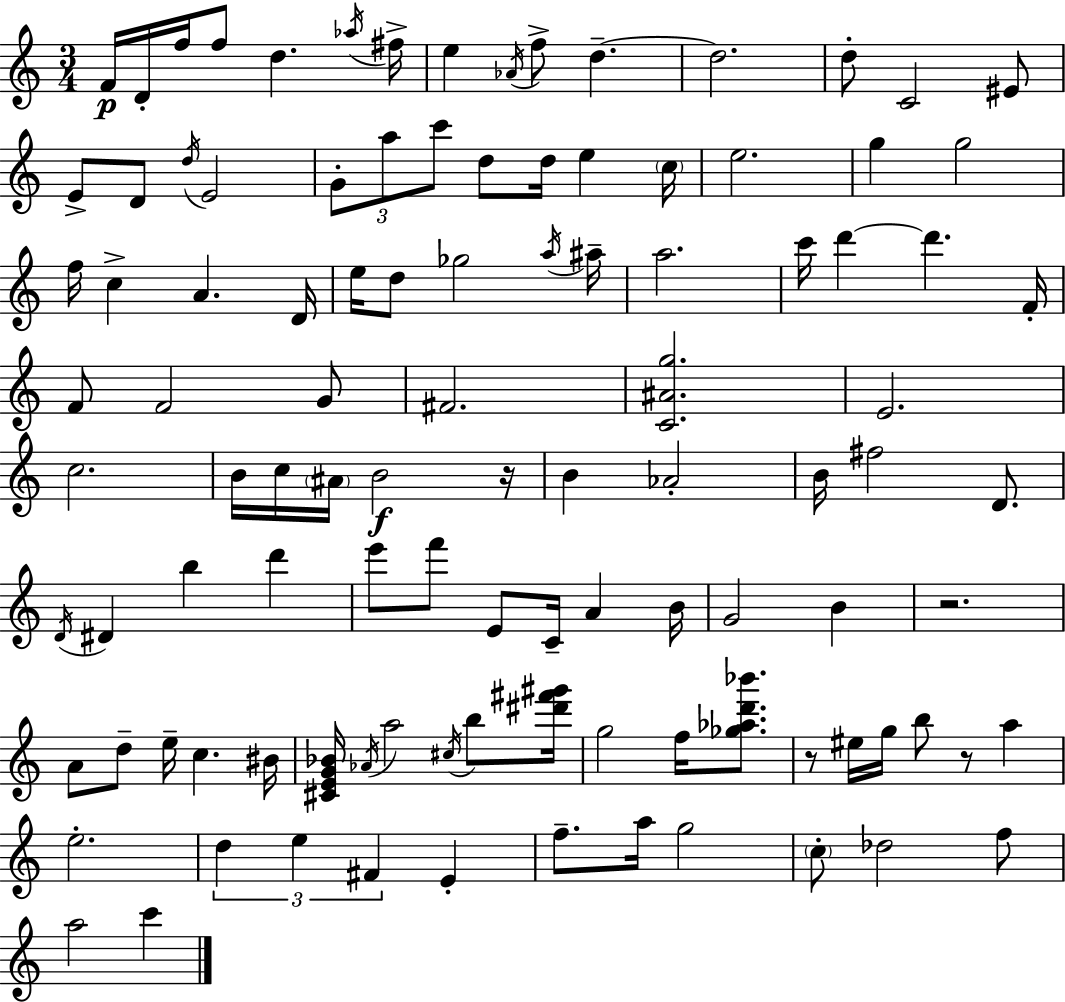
F4/s D4/s F5/s F5/e D5/q. {Ab5/s} F#5/s E5/q {Ab4/s} F5/e D5/q. D5/h. D5/e C4/h E#4/e E4/e D4/e {D5/s} E4/h 3(G4/e A5/e C6/e) D5/e D5/s E5/q C5/s E5/h. G5/q G5/h F5/s C5/q A4/q. D4/s E5/s D5/e Gb5/h {A5/s} A#5/s A5/h. C6/s D6/q D6/q. F4/s F4/e F4/h G4/e F#4/h. [C4,A#4,G5]/h. E4/h. C5/h. B4/s C5/s A#4/s B4/h R/s B4/q Ab4/h B4/s F#5/h D4/e. {D4/s} D#4/q B5/q D6/q E6/e F6/e E4/e C4/s A4/q B4/s G4/h B4/q R/h. A4/e D5/e E5/s C5/q. B#4/s [C#4,E4,G4,Bb4]/s {Ab4/s} A5/h {C#5/s} B5/e [D#6,F#6,G#6]/s G5/h F5/s [Gb5,Ab5,D6,Bb6]/e. R/e E#5/s G5/s B5/e R/e A5/q E5/h. 3(D5/q E5/q F#4/q) E4/q F5/e. A5/s G5/h C5/e Db5/h F5/e A5/h C6/q